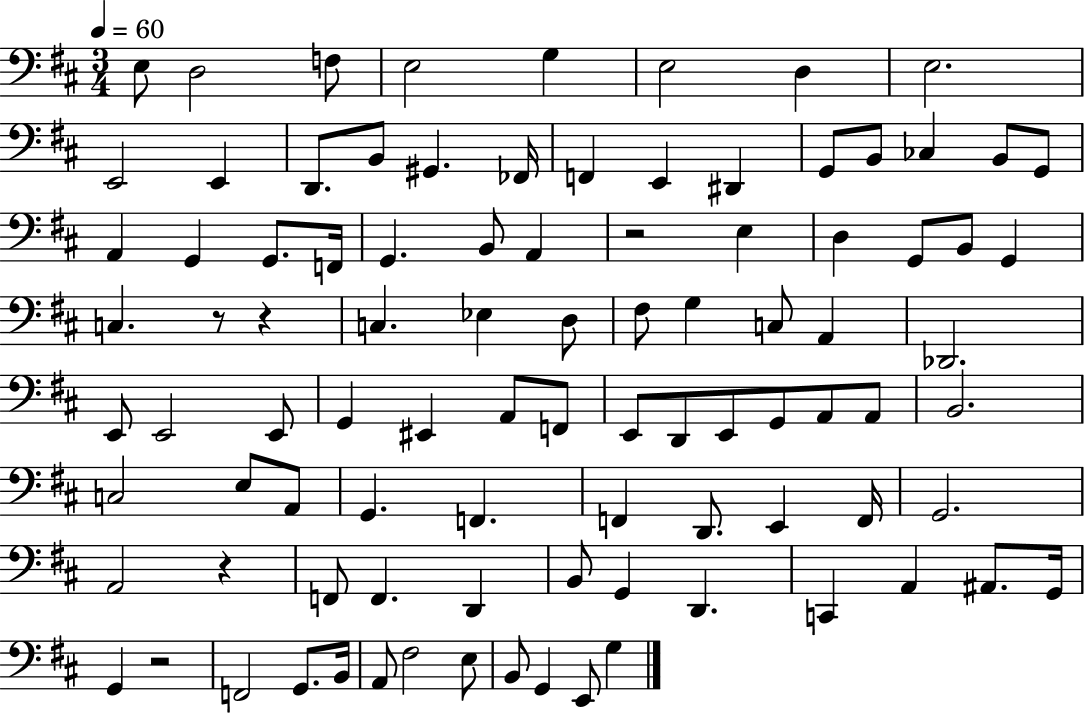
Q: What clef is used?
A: bass